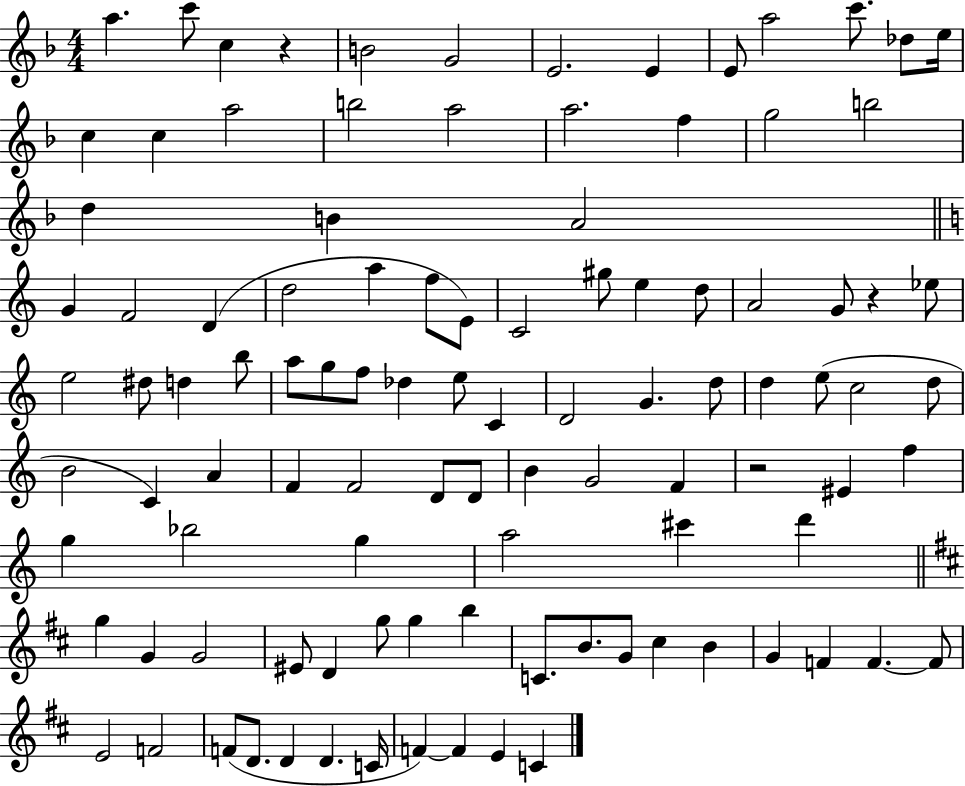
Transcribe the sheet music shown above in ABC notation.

X:1
T:
M:4/4
L:1/8
K:F
a3 c' c2 z2 | =B4 G4 | E6 E2 | E a4 c'3/2 _d e/2 |
c2 c2 a4 | =b4 a4 | a6 f2 | g4 =b4 |
d2 =B2 A4 ||
K:C
G2 F4 (D2 | d4 a2 f E) | C4 ^g e2 d | A4 G z2 _e |
e4 ^d =d2 b | a g f _d2 e C2 | D4 G3 d | d2 (e c4 d |
B4 C2) A2 | F2 F4 D D | B2 G4 F2 | z4 ^E2 f2 |
g2 _b4 g2 | a4 ^c'2 d'2 ||
K:D
g2 G2 G4 | ^E D2 g g2 b2 | =C3/2 B3/2 G ^c2 B2 | G2 =F2 =F3- =F |
E4 =F4 | (=F D3/2 D2 D3 =C/2 | =F2-) =F2 E2 =C2 |]